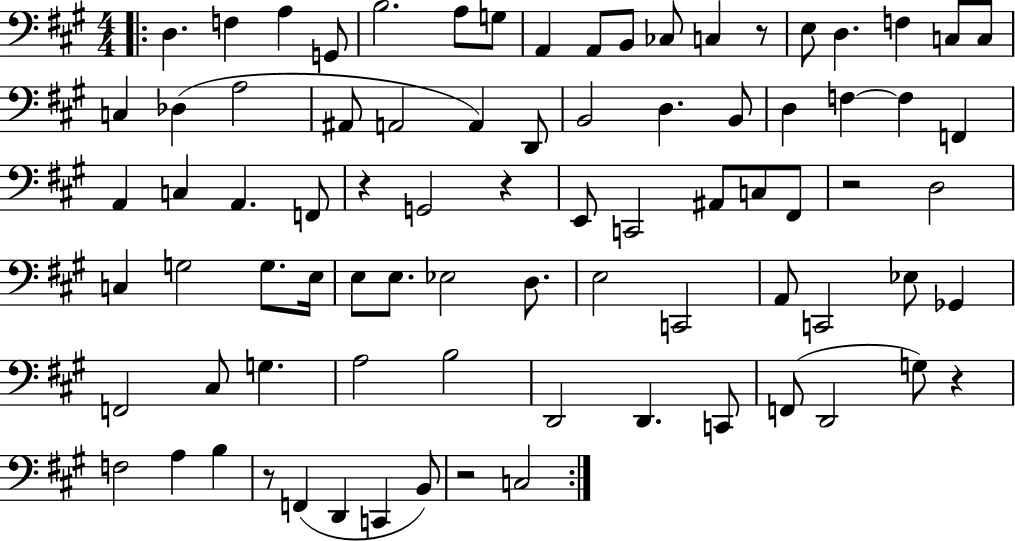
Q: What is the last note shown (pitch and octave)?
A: C3